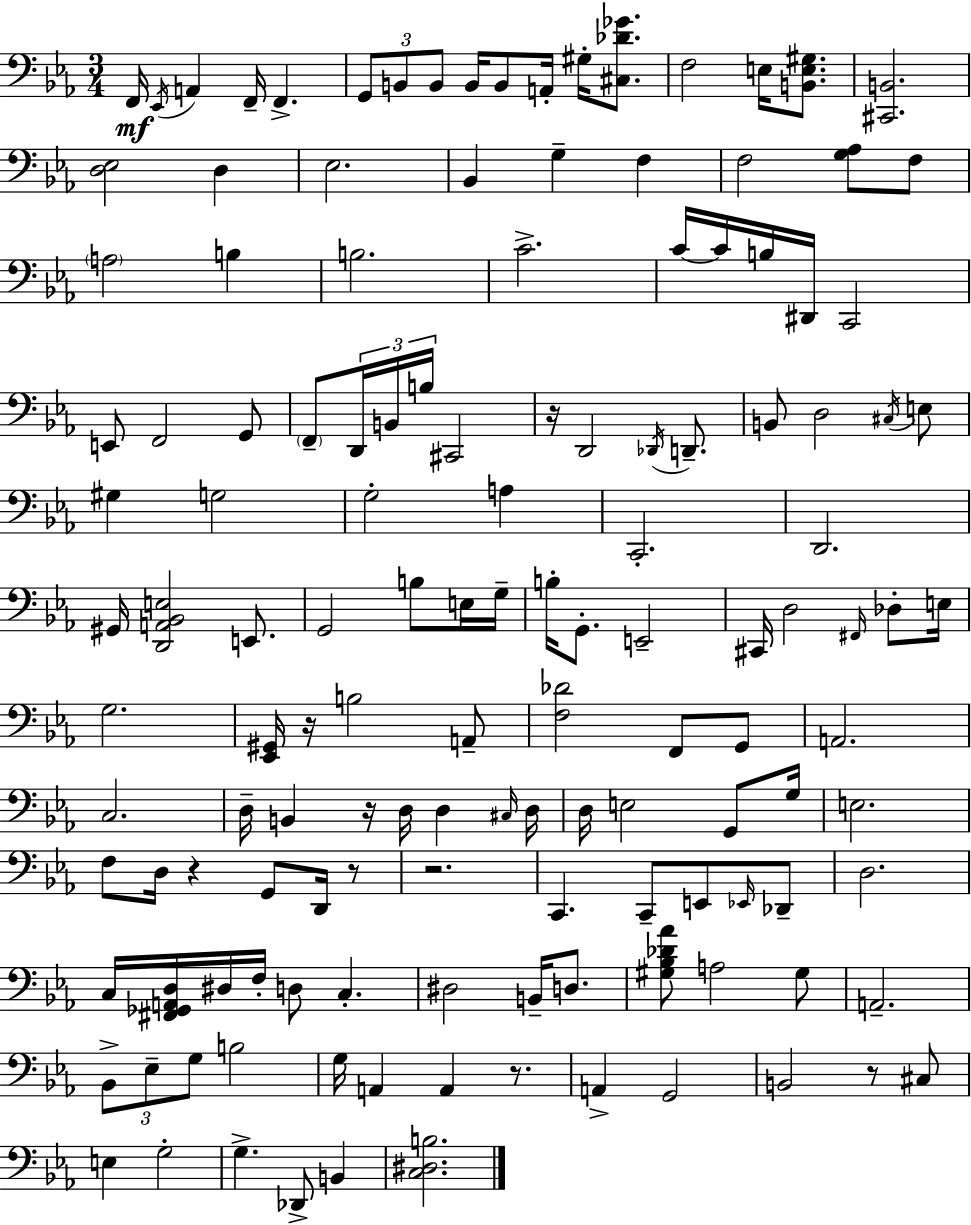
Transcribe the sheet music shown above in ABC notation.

X:1
T:
M:3/4
L:1/8
K:Cm clef=bass
!mf!F,,/2 {/E,,/2} =A,,2 !tenuto!F,,/2 !accent!F,,3 | (3G,, =B,, =B,, =B,,/2 =B,, .=A,,/2 .^G,/2 [^C,_D_G]3/2 | F,4 =E,/2 [=B,,=E,^G,]3/2 | [^C,,=B,,]6 |
[D,E,]4 D,2 | E,6 | B,,2 !tenuto!G,2 F,2 | F,4 [G,A,] F, |
=A,4 =B,2 | =B,6 | !accent!C6 | C/2- C/2 =B,/2 ^D,,/2 C,,4 |
=E,, F,,4 G,, | !tenuto!F,, (3D,,/2 =B,,/2 =B,/2 ^C,,4 | z/2 D,,4 {/_D,,/2} !tenuto!=D,,3/2 | =B,, D,4 {/^C,/2} =E, |
^G,2 =G,4 | .G,4 =A,2 | .C,,6 | D,,6 |
^G,,/2 [D,,=A,,B,,=E,]4 =E,,3/2 | G,,4 =B, =E,/2 !tenuto!G,/2 | .=B,/2 .G,,3/2 !tenuto!=E,,4 | ^C,,/2 D,4 {^F,,/2} ._D, =E,/2 |
G,6 | [E,,^G,,]/2 z/2 =B,4 !tenuto!=A,, | [F,_D]4 F,, G,, | =A,,6 |
C,6 | !tenuto!D,/2 =B,,2 z/2 D,/2 D,2 {^C,/2} D,/2 | D,/2 =E,4 G,, G,/2 | =E,6 |
F, D,/2 z2 G,, D,,/2 z | z6 | C,,3 !tenuto!C,, =E,, {_E,,/2} !tenuto!_D,, | D,6 |
C,/2 [^F,,_G,,=A,,D,]/2 ^D,/2 .=F,/2 =D, .C,3 | ^D,4 !tenuto!=B,,/2 =D,3/2 | [^G,B,_DA] =A,4 ^G, | !tenuto!=A,,6 |
(3!accent!B,, !tenuto!E, G, =B,4 | G,/2 =A,,2 =A,,2 z3/2 | !accent!=A,,2 G,,4 | =B,,4 z ^C, |
=E,2 .G,4 | !accent!G,3 !accent!_D,, =B,,2 | [C,^D,=B,]6 |]